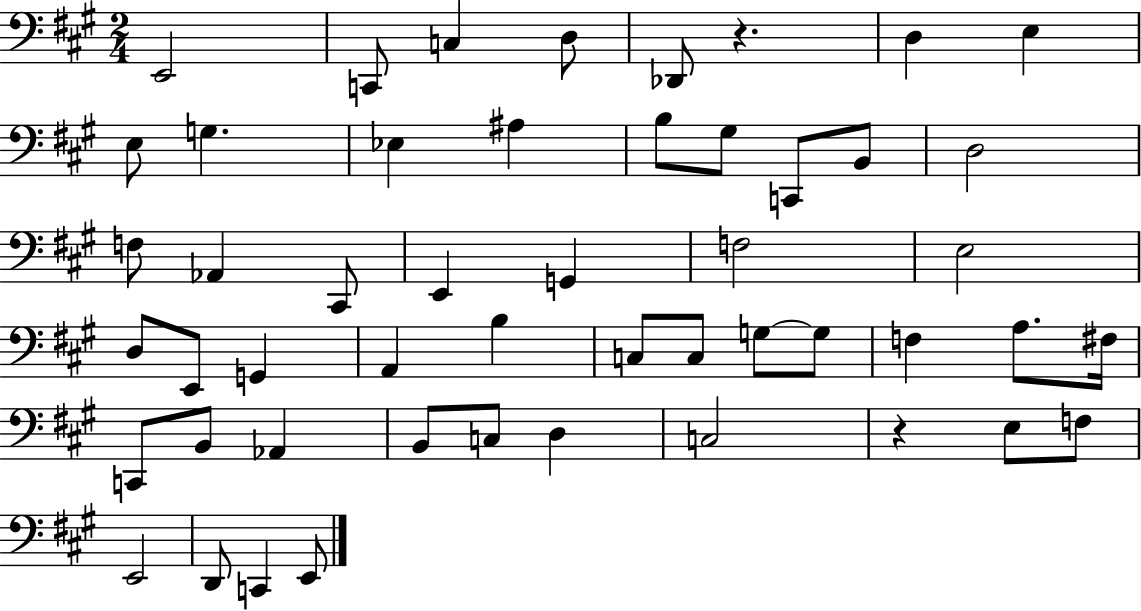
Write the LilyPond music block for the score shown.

{
  \clef bass
  \numericTimeSignature
  \time 2/4
  \key a \major
  e,2 | c,8 c4 d8 | des,8 r4. | d4 e4 | \break e8 g4. | ees4 ais4 | b8 gis8 c,8 b,8 | d2 | \break f8 aes,4 cis,8 | e,4 g,4 | f2 | e2 | \break d8 e,8 g,4 | a,4 b4 | c8 c8 g8~ g8 | f4 a8. fis16 | \break c,8 b,8 aes,4 | b,8 c8 d4 | c2 | r4 e8 f8 | \break e,2 | d,8 c,4 e,8 | \bar "|."
}